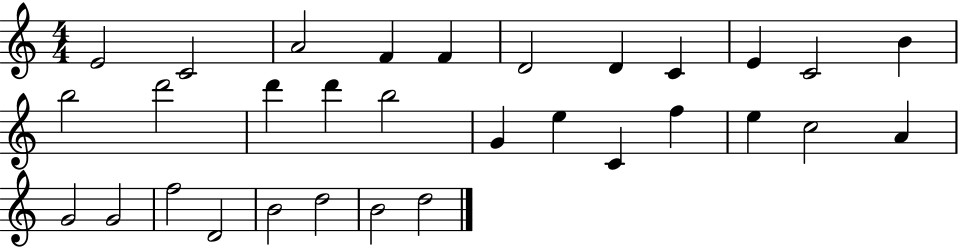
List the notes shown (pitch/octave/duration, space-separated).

E4/h C4/h A4/h F4/q F4/q D4/h D4/q C4/q E4/q C4/h B4/q B5/h D6/h D6/q D6/q B5/h G4/q E5/q C4/q F5/q E5/q C5/h A4/q G4/h G4/h F5/h D4/h B4/h D5/h B4/h D5/h